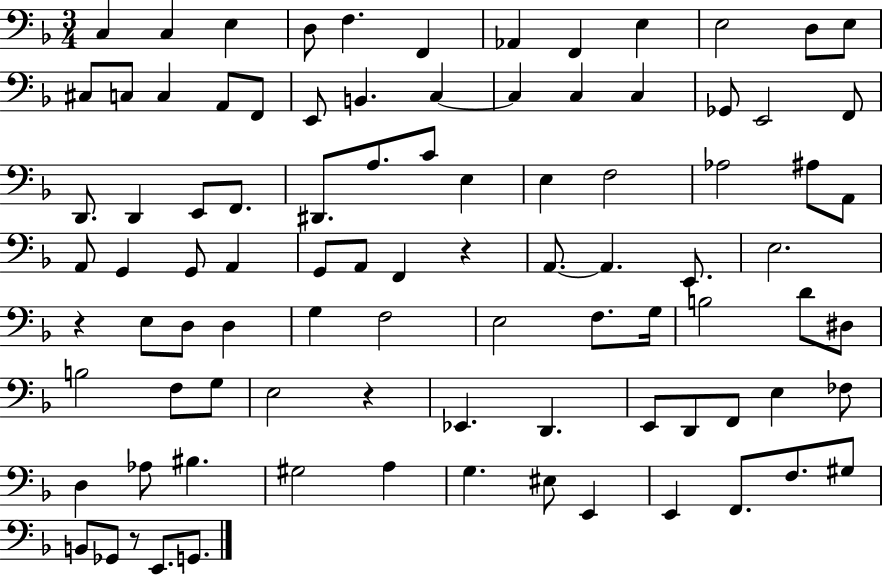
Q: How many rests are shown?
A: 4